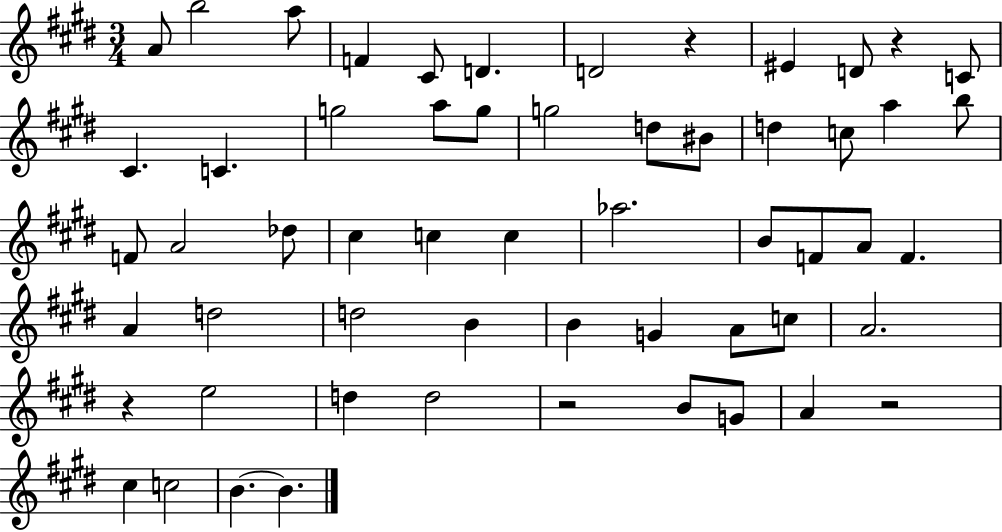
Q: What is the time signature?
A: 3/4